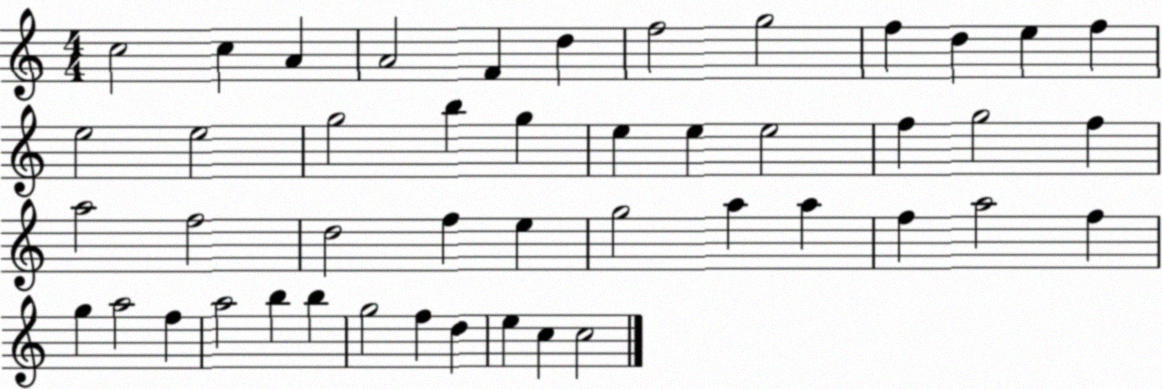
X:1
T:
M:4/4
L:1/8
K:C
c4 c2 A2 | A4 F2 d2 | f4 g4 | f2 d2 e2 f2 |
e4 e4 | g4 b2 g2 | e2 e2 e4 | f2 g4 f2 |
a4 f4 | d4 f2 e2 | g4 a2 a2 | f2 a4 f2 |
g2 a4 f2 | a4 b2 b2 | g4 f2 d2 | e2 c2 c4 |]